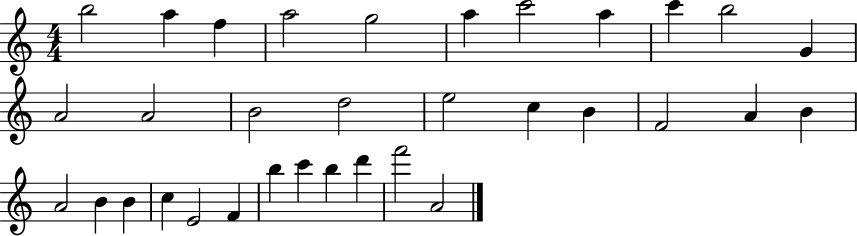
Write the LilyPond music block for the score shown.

{
  \clef treble
  \numericTimeSignature
  \time 4/4
  \key c \major
  b''2 a''4 f''4 | a''2 g''2 | a''4 c'''2 a''4 | c'''4 b''2 g'4 | \break a'2 a'2 | b'2 d''2 | e''2 c''4 b'4 | f'2 a'4 b'4 | \break a'2 b'4 b'4 | c''4 e'2 f'4 | b''4 c'''4 b''4 d'''4 | f'''2 a'2 | \break \bar "|."
}